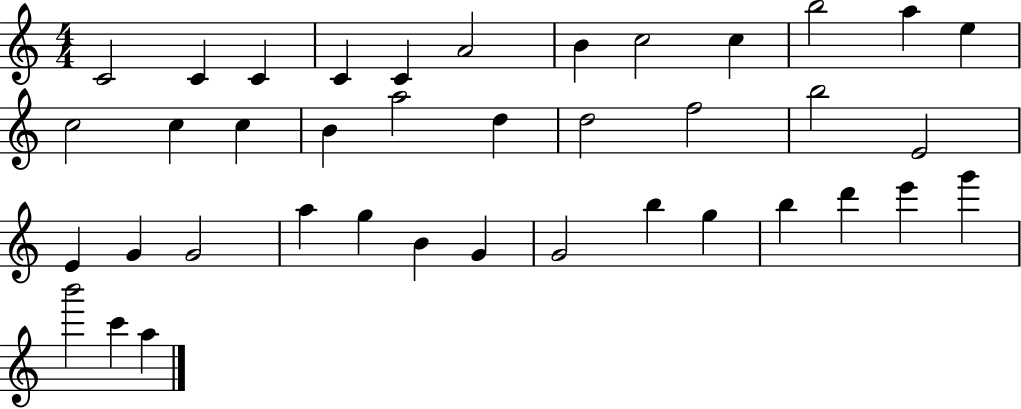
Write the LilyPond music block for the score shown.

{
  \clef treble
  \numericTimeSignature
  \time 4/4
  \key c \major
  c'2 c'4 c'4 | c'4 c'4 a'2 | b'4 c''2 c''4 | b''2 a''4 e''4 | \break c''2 c''4 c''4 | b'4 a''2 d''4 | d''2 f''2 | b''2 e'2 | \break e'4 g'4 g'2 | a''4 g''4 b'4 g'4 | g'2 b''4 g''4 | b''4 d'''4 e'''4 g'''4 | \break b'''2 c'''4 a''4 | \bar "|."
}